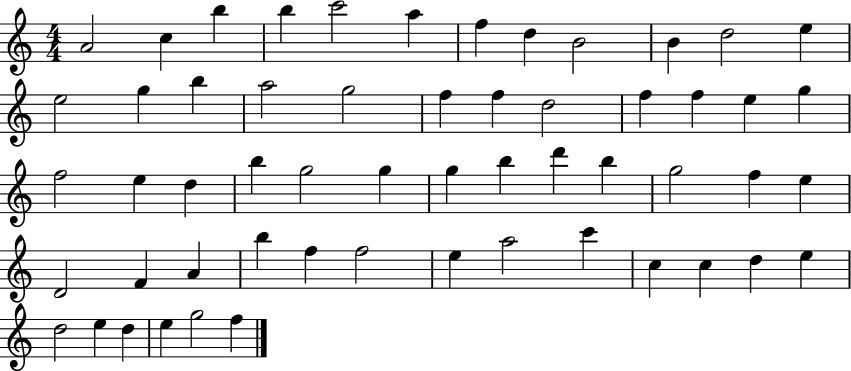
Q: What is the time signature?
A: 4/4